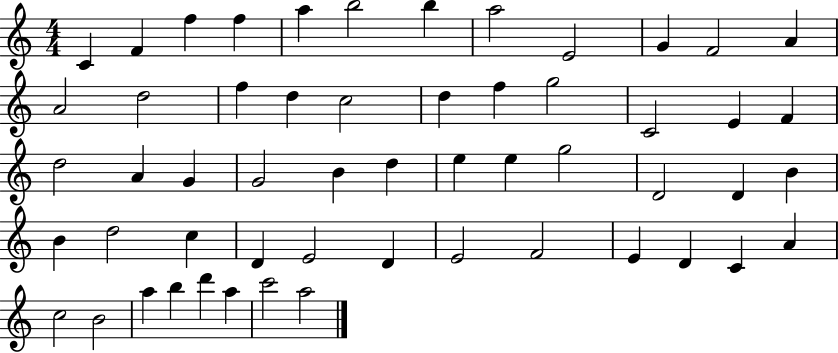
X:1
T:
M:4/4
L:1/8
K:C
C2 F2 f2 f2 | a2 b4 b2 | a4 E4 | G2 F4 A2 |
A4 d4 | f2 d2 c4 | d2 f2 g4 | C4 E2 F2 |
d4 A2 G2 | G4 B2 d2 | e2 e2 g4 | D4 D2 B2 |
B2 d4 c2 | D2 E4 D2 | E4 F4 | E2 D2 C2 A2 |
c4 B4 | a2 b2 d'2 a2 | c'4 a4 |]